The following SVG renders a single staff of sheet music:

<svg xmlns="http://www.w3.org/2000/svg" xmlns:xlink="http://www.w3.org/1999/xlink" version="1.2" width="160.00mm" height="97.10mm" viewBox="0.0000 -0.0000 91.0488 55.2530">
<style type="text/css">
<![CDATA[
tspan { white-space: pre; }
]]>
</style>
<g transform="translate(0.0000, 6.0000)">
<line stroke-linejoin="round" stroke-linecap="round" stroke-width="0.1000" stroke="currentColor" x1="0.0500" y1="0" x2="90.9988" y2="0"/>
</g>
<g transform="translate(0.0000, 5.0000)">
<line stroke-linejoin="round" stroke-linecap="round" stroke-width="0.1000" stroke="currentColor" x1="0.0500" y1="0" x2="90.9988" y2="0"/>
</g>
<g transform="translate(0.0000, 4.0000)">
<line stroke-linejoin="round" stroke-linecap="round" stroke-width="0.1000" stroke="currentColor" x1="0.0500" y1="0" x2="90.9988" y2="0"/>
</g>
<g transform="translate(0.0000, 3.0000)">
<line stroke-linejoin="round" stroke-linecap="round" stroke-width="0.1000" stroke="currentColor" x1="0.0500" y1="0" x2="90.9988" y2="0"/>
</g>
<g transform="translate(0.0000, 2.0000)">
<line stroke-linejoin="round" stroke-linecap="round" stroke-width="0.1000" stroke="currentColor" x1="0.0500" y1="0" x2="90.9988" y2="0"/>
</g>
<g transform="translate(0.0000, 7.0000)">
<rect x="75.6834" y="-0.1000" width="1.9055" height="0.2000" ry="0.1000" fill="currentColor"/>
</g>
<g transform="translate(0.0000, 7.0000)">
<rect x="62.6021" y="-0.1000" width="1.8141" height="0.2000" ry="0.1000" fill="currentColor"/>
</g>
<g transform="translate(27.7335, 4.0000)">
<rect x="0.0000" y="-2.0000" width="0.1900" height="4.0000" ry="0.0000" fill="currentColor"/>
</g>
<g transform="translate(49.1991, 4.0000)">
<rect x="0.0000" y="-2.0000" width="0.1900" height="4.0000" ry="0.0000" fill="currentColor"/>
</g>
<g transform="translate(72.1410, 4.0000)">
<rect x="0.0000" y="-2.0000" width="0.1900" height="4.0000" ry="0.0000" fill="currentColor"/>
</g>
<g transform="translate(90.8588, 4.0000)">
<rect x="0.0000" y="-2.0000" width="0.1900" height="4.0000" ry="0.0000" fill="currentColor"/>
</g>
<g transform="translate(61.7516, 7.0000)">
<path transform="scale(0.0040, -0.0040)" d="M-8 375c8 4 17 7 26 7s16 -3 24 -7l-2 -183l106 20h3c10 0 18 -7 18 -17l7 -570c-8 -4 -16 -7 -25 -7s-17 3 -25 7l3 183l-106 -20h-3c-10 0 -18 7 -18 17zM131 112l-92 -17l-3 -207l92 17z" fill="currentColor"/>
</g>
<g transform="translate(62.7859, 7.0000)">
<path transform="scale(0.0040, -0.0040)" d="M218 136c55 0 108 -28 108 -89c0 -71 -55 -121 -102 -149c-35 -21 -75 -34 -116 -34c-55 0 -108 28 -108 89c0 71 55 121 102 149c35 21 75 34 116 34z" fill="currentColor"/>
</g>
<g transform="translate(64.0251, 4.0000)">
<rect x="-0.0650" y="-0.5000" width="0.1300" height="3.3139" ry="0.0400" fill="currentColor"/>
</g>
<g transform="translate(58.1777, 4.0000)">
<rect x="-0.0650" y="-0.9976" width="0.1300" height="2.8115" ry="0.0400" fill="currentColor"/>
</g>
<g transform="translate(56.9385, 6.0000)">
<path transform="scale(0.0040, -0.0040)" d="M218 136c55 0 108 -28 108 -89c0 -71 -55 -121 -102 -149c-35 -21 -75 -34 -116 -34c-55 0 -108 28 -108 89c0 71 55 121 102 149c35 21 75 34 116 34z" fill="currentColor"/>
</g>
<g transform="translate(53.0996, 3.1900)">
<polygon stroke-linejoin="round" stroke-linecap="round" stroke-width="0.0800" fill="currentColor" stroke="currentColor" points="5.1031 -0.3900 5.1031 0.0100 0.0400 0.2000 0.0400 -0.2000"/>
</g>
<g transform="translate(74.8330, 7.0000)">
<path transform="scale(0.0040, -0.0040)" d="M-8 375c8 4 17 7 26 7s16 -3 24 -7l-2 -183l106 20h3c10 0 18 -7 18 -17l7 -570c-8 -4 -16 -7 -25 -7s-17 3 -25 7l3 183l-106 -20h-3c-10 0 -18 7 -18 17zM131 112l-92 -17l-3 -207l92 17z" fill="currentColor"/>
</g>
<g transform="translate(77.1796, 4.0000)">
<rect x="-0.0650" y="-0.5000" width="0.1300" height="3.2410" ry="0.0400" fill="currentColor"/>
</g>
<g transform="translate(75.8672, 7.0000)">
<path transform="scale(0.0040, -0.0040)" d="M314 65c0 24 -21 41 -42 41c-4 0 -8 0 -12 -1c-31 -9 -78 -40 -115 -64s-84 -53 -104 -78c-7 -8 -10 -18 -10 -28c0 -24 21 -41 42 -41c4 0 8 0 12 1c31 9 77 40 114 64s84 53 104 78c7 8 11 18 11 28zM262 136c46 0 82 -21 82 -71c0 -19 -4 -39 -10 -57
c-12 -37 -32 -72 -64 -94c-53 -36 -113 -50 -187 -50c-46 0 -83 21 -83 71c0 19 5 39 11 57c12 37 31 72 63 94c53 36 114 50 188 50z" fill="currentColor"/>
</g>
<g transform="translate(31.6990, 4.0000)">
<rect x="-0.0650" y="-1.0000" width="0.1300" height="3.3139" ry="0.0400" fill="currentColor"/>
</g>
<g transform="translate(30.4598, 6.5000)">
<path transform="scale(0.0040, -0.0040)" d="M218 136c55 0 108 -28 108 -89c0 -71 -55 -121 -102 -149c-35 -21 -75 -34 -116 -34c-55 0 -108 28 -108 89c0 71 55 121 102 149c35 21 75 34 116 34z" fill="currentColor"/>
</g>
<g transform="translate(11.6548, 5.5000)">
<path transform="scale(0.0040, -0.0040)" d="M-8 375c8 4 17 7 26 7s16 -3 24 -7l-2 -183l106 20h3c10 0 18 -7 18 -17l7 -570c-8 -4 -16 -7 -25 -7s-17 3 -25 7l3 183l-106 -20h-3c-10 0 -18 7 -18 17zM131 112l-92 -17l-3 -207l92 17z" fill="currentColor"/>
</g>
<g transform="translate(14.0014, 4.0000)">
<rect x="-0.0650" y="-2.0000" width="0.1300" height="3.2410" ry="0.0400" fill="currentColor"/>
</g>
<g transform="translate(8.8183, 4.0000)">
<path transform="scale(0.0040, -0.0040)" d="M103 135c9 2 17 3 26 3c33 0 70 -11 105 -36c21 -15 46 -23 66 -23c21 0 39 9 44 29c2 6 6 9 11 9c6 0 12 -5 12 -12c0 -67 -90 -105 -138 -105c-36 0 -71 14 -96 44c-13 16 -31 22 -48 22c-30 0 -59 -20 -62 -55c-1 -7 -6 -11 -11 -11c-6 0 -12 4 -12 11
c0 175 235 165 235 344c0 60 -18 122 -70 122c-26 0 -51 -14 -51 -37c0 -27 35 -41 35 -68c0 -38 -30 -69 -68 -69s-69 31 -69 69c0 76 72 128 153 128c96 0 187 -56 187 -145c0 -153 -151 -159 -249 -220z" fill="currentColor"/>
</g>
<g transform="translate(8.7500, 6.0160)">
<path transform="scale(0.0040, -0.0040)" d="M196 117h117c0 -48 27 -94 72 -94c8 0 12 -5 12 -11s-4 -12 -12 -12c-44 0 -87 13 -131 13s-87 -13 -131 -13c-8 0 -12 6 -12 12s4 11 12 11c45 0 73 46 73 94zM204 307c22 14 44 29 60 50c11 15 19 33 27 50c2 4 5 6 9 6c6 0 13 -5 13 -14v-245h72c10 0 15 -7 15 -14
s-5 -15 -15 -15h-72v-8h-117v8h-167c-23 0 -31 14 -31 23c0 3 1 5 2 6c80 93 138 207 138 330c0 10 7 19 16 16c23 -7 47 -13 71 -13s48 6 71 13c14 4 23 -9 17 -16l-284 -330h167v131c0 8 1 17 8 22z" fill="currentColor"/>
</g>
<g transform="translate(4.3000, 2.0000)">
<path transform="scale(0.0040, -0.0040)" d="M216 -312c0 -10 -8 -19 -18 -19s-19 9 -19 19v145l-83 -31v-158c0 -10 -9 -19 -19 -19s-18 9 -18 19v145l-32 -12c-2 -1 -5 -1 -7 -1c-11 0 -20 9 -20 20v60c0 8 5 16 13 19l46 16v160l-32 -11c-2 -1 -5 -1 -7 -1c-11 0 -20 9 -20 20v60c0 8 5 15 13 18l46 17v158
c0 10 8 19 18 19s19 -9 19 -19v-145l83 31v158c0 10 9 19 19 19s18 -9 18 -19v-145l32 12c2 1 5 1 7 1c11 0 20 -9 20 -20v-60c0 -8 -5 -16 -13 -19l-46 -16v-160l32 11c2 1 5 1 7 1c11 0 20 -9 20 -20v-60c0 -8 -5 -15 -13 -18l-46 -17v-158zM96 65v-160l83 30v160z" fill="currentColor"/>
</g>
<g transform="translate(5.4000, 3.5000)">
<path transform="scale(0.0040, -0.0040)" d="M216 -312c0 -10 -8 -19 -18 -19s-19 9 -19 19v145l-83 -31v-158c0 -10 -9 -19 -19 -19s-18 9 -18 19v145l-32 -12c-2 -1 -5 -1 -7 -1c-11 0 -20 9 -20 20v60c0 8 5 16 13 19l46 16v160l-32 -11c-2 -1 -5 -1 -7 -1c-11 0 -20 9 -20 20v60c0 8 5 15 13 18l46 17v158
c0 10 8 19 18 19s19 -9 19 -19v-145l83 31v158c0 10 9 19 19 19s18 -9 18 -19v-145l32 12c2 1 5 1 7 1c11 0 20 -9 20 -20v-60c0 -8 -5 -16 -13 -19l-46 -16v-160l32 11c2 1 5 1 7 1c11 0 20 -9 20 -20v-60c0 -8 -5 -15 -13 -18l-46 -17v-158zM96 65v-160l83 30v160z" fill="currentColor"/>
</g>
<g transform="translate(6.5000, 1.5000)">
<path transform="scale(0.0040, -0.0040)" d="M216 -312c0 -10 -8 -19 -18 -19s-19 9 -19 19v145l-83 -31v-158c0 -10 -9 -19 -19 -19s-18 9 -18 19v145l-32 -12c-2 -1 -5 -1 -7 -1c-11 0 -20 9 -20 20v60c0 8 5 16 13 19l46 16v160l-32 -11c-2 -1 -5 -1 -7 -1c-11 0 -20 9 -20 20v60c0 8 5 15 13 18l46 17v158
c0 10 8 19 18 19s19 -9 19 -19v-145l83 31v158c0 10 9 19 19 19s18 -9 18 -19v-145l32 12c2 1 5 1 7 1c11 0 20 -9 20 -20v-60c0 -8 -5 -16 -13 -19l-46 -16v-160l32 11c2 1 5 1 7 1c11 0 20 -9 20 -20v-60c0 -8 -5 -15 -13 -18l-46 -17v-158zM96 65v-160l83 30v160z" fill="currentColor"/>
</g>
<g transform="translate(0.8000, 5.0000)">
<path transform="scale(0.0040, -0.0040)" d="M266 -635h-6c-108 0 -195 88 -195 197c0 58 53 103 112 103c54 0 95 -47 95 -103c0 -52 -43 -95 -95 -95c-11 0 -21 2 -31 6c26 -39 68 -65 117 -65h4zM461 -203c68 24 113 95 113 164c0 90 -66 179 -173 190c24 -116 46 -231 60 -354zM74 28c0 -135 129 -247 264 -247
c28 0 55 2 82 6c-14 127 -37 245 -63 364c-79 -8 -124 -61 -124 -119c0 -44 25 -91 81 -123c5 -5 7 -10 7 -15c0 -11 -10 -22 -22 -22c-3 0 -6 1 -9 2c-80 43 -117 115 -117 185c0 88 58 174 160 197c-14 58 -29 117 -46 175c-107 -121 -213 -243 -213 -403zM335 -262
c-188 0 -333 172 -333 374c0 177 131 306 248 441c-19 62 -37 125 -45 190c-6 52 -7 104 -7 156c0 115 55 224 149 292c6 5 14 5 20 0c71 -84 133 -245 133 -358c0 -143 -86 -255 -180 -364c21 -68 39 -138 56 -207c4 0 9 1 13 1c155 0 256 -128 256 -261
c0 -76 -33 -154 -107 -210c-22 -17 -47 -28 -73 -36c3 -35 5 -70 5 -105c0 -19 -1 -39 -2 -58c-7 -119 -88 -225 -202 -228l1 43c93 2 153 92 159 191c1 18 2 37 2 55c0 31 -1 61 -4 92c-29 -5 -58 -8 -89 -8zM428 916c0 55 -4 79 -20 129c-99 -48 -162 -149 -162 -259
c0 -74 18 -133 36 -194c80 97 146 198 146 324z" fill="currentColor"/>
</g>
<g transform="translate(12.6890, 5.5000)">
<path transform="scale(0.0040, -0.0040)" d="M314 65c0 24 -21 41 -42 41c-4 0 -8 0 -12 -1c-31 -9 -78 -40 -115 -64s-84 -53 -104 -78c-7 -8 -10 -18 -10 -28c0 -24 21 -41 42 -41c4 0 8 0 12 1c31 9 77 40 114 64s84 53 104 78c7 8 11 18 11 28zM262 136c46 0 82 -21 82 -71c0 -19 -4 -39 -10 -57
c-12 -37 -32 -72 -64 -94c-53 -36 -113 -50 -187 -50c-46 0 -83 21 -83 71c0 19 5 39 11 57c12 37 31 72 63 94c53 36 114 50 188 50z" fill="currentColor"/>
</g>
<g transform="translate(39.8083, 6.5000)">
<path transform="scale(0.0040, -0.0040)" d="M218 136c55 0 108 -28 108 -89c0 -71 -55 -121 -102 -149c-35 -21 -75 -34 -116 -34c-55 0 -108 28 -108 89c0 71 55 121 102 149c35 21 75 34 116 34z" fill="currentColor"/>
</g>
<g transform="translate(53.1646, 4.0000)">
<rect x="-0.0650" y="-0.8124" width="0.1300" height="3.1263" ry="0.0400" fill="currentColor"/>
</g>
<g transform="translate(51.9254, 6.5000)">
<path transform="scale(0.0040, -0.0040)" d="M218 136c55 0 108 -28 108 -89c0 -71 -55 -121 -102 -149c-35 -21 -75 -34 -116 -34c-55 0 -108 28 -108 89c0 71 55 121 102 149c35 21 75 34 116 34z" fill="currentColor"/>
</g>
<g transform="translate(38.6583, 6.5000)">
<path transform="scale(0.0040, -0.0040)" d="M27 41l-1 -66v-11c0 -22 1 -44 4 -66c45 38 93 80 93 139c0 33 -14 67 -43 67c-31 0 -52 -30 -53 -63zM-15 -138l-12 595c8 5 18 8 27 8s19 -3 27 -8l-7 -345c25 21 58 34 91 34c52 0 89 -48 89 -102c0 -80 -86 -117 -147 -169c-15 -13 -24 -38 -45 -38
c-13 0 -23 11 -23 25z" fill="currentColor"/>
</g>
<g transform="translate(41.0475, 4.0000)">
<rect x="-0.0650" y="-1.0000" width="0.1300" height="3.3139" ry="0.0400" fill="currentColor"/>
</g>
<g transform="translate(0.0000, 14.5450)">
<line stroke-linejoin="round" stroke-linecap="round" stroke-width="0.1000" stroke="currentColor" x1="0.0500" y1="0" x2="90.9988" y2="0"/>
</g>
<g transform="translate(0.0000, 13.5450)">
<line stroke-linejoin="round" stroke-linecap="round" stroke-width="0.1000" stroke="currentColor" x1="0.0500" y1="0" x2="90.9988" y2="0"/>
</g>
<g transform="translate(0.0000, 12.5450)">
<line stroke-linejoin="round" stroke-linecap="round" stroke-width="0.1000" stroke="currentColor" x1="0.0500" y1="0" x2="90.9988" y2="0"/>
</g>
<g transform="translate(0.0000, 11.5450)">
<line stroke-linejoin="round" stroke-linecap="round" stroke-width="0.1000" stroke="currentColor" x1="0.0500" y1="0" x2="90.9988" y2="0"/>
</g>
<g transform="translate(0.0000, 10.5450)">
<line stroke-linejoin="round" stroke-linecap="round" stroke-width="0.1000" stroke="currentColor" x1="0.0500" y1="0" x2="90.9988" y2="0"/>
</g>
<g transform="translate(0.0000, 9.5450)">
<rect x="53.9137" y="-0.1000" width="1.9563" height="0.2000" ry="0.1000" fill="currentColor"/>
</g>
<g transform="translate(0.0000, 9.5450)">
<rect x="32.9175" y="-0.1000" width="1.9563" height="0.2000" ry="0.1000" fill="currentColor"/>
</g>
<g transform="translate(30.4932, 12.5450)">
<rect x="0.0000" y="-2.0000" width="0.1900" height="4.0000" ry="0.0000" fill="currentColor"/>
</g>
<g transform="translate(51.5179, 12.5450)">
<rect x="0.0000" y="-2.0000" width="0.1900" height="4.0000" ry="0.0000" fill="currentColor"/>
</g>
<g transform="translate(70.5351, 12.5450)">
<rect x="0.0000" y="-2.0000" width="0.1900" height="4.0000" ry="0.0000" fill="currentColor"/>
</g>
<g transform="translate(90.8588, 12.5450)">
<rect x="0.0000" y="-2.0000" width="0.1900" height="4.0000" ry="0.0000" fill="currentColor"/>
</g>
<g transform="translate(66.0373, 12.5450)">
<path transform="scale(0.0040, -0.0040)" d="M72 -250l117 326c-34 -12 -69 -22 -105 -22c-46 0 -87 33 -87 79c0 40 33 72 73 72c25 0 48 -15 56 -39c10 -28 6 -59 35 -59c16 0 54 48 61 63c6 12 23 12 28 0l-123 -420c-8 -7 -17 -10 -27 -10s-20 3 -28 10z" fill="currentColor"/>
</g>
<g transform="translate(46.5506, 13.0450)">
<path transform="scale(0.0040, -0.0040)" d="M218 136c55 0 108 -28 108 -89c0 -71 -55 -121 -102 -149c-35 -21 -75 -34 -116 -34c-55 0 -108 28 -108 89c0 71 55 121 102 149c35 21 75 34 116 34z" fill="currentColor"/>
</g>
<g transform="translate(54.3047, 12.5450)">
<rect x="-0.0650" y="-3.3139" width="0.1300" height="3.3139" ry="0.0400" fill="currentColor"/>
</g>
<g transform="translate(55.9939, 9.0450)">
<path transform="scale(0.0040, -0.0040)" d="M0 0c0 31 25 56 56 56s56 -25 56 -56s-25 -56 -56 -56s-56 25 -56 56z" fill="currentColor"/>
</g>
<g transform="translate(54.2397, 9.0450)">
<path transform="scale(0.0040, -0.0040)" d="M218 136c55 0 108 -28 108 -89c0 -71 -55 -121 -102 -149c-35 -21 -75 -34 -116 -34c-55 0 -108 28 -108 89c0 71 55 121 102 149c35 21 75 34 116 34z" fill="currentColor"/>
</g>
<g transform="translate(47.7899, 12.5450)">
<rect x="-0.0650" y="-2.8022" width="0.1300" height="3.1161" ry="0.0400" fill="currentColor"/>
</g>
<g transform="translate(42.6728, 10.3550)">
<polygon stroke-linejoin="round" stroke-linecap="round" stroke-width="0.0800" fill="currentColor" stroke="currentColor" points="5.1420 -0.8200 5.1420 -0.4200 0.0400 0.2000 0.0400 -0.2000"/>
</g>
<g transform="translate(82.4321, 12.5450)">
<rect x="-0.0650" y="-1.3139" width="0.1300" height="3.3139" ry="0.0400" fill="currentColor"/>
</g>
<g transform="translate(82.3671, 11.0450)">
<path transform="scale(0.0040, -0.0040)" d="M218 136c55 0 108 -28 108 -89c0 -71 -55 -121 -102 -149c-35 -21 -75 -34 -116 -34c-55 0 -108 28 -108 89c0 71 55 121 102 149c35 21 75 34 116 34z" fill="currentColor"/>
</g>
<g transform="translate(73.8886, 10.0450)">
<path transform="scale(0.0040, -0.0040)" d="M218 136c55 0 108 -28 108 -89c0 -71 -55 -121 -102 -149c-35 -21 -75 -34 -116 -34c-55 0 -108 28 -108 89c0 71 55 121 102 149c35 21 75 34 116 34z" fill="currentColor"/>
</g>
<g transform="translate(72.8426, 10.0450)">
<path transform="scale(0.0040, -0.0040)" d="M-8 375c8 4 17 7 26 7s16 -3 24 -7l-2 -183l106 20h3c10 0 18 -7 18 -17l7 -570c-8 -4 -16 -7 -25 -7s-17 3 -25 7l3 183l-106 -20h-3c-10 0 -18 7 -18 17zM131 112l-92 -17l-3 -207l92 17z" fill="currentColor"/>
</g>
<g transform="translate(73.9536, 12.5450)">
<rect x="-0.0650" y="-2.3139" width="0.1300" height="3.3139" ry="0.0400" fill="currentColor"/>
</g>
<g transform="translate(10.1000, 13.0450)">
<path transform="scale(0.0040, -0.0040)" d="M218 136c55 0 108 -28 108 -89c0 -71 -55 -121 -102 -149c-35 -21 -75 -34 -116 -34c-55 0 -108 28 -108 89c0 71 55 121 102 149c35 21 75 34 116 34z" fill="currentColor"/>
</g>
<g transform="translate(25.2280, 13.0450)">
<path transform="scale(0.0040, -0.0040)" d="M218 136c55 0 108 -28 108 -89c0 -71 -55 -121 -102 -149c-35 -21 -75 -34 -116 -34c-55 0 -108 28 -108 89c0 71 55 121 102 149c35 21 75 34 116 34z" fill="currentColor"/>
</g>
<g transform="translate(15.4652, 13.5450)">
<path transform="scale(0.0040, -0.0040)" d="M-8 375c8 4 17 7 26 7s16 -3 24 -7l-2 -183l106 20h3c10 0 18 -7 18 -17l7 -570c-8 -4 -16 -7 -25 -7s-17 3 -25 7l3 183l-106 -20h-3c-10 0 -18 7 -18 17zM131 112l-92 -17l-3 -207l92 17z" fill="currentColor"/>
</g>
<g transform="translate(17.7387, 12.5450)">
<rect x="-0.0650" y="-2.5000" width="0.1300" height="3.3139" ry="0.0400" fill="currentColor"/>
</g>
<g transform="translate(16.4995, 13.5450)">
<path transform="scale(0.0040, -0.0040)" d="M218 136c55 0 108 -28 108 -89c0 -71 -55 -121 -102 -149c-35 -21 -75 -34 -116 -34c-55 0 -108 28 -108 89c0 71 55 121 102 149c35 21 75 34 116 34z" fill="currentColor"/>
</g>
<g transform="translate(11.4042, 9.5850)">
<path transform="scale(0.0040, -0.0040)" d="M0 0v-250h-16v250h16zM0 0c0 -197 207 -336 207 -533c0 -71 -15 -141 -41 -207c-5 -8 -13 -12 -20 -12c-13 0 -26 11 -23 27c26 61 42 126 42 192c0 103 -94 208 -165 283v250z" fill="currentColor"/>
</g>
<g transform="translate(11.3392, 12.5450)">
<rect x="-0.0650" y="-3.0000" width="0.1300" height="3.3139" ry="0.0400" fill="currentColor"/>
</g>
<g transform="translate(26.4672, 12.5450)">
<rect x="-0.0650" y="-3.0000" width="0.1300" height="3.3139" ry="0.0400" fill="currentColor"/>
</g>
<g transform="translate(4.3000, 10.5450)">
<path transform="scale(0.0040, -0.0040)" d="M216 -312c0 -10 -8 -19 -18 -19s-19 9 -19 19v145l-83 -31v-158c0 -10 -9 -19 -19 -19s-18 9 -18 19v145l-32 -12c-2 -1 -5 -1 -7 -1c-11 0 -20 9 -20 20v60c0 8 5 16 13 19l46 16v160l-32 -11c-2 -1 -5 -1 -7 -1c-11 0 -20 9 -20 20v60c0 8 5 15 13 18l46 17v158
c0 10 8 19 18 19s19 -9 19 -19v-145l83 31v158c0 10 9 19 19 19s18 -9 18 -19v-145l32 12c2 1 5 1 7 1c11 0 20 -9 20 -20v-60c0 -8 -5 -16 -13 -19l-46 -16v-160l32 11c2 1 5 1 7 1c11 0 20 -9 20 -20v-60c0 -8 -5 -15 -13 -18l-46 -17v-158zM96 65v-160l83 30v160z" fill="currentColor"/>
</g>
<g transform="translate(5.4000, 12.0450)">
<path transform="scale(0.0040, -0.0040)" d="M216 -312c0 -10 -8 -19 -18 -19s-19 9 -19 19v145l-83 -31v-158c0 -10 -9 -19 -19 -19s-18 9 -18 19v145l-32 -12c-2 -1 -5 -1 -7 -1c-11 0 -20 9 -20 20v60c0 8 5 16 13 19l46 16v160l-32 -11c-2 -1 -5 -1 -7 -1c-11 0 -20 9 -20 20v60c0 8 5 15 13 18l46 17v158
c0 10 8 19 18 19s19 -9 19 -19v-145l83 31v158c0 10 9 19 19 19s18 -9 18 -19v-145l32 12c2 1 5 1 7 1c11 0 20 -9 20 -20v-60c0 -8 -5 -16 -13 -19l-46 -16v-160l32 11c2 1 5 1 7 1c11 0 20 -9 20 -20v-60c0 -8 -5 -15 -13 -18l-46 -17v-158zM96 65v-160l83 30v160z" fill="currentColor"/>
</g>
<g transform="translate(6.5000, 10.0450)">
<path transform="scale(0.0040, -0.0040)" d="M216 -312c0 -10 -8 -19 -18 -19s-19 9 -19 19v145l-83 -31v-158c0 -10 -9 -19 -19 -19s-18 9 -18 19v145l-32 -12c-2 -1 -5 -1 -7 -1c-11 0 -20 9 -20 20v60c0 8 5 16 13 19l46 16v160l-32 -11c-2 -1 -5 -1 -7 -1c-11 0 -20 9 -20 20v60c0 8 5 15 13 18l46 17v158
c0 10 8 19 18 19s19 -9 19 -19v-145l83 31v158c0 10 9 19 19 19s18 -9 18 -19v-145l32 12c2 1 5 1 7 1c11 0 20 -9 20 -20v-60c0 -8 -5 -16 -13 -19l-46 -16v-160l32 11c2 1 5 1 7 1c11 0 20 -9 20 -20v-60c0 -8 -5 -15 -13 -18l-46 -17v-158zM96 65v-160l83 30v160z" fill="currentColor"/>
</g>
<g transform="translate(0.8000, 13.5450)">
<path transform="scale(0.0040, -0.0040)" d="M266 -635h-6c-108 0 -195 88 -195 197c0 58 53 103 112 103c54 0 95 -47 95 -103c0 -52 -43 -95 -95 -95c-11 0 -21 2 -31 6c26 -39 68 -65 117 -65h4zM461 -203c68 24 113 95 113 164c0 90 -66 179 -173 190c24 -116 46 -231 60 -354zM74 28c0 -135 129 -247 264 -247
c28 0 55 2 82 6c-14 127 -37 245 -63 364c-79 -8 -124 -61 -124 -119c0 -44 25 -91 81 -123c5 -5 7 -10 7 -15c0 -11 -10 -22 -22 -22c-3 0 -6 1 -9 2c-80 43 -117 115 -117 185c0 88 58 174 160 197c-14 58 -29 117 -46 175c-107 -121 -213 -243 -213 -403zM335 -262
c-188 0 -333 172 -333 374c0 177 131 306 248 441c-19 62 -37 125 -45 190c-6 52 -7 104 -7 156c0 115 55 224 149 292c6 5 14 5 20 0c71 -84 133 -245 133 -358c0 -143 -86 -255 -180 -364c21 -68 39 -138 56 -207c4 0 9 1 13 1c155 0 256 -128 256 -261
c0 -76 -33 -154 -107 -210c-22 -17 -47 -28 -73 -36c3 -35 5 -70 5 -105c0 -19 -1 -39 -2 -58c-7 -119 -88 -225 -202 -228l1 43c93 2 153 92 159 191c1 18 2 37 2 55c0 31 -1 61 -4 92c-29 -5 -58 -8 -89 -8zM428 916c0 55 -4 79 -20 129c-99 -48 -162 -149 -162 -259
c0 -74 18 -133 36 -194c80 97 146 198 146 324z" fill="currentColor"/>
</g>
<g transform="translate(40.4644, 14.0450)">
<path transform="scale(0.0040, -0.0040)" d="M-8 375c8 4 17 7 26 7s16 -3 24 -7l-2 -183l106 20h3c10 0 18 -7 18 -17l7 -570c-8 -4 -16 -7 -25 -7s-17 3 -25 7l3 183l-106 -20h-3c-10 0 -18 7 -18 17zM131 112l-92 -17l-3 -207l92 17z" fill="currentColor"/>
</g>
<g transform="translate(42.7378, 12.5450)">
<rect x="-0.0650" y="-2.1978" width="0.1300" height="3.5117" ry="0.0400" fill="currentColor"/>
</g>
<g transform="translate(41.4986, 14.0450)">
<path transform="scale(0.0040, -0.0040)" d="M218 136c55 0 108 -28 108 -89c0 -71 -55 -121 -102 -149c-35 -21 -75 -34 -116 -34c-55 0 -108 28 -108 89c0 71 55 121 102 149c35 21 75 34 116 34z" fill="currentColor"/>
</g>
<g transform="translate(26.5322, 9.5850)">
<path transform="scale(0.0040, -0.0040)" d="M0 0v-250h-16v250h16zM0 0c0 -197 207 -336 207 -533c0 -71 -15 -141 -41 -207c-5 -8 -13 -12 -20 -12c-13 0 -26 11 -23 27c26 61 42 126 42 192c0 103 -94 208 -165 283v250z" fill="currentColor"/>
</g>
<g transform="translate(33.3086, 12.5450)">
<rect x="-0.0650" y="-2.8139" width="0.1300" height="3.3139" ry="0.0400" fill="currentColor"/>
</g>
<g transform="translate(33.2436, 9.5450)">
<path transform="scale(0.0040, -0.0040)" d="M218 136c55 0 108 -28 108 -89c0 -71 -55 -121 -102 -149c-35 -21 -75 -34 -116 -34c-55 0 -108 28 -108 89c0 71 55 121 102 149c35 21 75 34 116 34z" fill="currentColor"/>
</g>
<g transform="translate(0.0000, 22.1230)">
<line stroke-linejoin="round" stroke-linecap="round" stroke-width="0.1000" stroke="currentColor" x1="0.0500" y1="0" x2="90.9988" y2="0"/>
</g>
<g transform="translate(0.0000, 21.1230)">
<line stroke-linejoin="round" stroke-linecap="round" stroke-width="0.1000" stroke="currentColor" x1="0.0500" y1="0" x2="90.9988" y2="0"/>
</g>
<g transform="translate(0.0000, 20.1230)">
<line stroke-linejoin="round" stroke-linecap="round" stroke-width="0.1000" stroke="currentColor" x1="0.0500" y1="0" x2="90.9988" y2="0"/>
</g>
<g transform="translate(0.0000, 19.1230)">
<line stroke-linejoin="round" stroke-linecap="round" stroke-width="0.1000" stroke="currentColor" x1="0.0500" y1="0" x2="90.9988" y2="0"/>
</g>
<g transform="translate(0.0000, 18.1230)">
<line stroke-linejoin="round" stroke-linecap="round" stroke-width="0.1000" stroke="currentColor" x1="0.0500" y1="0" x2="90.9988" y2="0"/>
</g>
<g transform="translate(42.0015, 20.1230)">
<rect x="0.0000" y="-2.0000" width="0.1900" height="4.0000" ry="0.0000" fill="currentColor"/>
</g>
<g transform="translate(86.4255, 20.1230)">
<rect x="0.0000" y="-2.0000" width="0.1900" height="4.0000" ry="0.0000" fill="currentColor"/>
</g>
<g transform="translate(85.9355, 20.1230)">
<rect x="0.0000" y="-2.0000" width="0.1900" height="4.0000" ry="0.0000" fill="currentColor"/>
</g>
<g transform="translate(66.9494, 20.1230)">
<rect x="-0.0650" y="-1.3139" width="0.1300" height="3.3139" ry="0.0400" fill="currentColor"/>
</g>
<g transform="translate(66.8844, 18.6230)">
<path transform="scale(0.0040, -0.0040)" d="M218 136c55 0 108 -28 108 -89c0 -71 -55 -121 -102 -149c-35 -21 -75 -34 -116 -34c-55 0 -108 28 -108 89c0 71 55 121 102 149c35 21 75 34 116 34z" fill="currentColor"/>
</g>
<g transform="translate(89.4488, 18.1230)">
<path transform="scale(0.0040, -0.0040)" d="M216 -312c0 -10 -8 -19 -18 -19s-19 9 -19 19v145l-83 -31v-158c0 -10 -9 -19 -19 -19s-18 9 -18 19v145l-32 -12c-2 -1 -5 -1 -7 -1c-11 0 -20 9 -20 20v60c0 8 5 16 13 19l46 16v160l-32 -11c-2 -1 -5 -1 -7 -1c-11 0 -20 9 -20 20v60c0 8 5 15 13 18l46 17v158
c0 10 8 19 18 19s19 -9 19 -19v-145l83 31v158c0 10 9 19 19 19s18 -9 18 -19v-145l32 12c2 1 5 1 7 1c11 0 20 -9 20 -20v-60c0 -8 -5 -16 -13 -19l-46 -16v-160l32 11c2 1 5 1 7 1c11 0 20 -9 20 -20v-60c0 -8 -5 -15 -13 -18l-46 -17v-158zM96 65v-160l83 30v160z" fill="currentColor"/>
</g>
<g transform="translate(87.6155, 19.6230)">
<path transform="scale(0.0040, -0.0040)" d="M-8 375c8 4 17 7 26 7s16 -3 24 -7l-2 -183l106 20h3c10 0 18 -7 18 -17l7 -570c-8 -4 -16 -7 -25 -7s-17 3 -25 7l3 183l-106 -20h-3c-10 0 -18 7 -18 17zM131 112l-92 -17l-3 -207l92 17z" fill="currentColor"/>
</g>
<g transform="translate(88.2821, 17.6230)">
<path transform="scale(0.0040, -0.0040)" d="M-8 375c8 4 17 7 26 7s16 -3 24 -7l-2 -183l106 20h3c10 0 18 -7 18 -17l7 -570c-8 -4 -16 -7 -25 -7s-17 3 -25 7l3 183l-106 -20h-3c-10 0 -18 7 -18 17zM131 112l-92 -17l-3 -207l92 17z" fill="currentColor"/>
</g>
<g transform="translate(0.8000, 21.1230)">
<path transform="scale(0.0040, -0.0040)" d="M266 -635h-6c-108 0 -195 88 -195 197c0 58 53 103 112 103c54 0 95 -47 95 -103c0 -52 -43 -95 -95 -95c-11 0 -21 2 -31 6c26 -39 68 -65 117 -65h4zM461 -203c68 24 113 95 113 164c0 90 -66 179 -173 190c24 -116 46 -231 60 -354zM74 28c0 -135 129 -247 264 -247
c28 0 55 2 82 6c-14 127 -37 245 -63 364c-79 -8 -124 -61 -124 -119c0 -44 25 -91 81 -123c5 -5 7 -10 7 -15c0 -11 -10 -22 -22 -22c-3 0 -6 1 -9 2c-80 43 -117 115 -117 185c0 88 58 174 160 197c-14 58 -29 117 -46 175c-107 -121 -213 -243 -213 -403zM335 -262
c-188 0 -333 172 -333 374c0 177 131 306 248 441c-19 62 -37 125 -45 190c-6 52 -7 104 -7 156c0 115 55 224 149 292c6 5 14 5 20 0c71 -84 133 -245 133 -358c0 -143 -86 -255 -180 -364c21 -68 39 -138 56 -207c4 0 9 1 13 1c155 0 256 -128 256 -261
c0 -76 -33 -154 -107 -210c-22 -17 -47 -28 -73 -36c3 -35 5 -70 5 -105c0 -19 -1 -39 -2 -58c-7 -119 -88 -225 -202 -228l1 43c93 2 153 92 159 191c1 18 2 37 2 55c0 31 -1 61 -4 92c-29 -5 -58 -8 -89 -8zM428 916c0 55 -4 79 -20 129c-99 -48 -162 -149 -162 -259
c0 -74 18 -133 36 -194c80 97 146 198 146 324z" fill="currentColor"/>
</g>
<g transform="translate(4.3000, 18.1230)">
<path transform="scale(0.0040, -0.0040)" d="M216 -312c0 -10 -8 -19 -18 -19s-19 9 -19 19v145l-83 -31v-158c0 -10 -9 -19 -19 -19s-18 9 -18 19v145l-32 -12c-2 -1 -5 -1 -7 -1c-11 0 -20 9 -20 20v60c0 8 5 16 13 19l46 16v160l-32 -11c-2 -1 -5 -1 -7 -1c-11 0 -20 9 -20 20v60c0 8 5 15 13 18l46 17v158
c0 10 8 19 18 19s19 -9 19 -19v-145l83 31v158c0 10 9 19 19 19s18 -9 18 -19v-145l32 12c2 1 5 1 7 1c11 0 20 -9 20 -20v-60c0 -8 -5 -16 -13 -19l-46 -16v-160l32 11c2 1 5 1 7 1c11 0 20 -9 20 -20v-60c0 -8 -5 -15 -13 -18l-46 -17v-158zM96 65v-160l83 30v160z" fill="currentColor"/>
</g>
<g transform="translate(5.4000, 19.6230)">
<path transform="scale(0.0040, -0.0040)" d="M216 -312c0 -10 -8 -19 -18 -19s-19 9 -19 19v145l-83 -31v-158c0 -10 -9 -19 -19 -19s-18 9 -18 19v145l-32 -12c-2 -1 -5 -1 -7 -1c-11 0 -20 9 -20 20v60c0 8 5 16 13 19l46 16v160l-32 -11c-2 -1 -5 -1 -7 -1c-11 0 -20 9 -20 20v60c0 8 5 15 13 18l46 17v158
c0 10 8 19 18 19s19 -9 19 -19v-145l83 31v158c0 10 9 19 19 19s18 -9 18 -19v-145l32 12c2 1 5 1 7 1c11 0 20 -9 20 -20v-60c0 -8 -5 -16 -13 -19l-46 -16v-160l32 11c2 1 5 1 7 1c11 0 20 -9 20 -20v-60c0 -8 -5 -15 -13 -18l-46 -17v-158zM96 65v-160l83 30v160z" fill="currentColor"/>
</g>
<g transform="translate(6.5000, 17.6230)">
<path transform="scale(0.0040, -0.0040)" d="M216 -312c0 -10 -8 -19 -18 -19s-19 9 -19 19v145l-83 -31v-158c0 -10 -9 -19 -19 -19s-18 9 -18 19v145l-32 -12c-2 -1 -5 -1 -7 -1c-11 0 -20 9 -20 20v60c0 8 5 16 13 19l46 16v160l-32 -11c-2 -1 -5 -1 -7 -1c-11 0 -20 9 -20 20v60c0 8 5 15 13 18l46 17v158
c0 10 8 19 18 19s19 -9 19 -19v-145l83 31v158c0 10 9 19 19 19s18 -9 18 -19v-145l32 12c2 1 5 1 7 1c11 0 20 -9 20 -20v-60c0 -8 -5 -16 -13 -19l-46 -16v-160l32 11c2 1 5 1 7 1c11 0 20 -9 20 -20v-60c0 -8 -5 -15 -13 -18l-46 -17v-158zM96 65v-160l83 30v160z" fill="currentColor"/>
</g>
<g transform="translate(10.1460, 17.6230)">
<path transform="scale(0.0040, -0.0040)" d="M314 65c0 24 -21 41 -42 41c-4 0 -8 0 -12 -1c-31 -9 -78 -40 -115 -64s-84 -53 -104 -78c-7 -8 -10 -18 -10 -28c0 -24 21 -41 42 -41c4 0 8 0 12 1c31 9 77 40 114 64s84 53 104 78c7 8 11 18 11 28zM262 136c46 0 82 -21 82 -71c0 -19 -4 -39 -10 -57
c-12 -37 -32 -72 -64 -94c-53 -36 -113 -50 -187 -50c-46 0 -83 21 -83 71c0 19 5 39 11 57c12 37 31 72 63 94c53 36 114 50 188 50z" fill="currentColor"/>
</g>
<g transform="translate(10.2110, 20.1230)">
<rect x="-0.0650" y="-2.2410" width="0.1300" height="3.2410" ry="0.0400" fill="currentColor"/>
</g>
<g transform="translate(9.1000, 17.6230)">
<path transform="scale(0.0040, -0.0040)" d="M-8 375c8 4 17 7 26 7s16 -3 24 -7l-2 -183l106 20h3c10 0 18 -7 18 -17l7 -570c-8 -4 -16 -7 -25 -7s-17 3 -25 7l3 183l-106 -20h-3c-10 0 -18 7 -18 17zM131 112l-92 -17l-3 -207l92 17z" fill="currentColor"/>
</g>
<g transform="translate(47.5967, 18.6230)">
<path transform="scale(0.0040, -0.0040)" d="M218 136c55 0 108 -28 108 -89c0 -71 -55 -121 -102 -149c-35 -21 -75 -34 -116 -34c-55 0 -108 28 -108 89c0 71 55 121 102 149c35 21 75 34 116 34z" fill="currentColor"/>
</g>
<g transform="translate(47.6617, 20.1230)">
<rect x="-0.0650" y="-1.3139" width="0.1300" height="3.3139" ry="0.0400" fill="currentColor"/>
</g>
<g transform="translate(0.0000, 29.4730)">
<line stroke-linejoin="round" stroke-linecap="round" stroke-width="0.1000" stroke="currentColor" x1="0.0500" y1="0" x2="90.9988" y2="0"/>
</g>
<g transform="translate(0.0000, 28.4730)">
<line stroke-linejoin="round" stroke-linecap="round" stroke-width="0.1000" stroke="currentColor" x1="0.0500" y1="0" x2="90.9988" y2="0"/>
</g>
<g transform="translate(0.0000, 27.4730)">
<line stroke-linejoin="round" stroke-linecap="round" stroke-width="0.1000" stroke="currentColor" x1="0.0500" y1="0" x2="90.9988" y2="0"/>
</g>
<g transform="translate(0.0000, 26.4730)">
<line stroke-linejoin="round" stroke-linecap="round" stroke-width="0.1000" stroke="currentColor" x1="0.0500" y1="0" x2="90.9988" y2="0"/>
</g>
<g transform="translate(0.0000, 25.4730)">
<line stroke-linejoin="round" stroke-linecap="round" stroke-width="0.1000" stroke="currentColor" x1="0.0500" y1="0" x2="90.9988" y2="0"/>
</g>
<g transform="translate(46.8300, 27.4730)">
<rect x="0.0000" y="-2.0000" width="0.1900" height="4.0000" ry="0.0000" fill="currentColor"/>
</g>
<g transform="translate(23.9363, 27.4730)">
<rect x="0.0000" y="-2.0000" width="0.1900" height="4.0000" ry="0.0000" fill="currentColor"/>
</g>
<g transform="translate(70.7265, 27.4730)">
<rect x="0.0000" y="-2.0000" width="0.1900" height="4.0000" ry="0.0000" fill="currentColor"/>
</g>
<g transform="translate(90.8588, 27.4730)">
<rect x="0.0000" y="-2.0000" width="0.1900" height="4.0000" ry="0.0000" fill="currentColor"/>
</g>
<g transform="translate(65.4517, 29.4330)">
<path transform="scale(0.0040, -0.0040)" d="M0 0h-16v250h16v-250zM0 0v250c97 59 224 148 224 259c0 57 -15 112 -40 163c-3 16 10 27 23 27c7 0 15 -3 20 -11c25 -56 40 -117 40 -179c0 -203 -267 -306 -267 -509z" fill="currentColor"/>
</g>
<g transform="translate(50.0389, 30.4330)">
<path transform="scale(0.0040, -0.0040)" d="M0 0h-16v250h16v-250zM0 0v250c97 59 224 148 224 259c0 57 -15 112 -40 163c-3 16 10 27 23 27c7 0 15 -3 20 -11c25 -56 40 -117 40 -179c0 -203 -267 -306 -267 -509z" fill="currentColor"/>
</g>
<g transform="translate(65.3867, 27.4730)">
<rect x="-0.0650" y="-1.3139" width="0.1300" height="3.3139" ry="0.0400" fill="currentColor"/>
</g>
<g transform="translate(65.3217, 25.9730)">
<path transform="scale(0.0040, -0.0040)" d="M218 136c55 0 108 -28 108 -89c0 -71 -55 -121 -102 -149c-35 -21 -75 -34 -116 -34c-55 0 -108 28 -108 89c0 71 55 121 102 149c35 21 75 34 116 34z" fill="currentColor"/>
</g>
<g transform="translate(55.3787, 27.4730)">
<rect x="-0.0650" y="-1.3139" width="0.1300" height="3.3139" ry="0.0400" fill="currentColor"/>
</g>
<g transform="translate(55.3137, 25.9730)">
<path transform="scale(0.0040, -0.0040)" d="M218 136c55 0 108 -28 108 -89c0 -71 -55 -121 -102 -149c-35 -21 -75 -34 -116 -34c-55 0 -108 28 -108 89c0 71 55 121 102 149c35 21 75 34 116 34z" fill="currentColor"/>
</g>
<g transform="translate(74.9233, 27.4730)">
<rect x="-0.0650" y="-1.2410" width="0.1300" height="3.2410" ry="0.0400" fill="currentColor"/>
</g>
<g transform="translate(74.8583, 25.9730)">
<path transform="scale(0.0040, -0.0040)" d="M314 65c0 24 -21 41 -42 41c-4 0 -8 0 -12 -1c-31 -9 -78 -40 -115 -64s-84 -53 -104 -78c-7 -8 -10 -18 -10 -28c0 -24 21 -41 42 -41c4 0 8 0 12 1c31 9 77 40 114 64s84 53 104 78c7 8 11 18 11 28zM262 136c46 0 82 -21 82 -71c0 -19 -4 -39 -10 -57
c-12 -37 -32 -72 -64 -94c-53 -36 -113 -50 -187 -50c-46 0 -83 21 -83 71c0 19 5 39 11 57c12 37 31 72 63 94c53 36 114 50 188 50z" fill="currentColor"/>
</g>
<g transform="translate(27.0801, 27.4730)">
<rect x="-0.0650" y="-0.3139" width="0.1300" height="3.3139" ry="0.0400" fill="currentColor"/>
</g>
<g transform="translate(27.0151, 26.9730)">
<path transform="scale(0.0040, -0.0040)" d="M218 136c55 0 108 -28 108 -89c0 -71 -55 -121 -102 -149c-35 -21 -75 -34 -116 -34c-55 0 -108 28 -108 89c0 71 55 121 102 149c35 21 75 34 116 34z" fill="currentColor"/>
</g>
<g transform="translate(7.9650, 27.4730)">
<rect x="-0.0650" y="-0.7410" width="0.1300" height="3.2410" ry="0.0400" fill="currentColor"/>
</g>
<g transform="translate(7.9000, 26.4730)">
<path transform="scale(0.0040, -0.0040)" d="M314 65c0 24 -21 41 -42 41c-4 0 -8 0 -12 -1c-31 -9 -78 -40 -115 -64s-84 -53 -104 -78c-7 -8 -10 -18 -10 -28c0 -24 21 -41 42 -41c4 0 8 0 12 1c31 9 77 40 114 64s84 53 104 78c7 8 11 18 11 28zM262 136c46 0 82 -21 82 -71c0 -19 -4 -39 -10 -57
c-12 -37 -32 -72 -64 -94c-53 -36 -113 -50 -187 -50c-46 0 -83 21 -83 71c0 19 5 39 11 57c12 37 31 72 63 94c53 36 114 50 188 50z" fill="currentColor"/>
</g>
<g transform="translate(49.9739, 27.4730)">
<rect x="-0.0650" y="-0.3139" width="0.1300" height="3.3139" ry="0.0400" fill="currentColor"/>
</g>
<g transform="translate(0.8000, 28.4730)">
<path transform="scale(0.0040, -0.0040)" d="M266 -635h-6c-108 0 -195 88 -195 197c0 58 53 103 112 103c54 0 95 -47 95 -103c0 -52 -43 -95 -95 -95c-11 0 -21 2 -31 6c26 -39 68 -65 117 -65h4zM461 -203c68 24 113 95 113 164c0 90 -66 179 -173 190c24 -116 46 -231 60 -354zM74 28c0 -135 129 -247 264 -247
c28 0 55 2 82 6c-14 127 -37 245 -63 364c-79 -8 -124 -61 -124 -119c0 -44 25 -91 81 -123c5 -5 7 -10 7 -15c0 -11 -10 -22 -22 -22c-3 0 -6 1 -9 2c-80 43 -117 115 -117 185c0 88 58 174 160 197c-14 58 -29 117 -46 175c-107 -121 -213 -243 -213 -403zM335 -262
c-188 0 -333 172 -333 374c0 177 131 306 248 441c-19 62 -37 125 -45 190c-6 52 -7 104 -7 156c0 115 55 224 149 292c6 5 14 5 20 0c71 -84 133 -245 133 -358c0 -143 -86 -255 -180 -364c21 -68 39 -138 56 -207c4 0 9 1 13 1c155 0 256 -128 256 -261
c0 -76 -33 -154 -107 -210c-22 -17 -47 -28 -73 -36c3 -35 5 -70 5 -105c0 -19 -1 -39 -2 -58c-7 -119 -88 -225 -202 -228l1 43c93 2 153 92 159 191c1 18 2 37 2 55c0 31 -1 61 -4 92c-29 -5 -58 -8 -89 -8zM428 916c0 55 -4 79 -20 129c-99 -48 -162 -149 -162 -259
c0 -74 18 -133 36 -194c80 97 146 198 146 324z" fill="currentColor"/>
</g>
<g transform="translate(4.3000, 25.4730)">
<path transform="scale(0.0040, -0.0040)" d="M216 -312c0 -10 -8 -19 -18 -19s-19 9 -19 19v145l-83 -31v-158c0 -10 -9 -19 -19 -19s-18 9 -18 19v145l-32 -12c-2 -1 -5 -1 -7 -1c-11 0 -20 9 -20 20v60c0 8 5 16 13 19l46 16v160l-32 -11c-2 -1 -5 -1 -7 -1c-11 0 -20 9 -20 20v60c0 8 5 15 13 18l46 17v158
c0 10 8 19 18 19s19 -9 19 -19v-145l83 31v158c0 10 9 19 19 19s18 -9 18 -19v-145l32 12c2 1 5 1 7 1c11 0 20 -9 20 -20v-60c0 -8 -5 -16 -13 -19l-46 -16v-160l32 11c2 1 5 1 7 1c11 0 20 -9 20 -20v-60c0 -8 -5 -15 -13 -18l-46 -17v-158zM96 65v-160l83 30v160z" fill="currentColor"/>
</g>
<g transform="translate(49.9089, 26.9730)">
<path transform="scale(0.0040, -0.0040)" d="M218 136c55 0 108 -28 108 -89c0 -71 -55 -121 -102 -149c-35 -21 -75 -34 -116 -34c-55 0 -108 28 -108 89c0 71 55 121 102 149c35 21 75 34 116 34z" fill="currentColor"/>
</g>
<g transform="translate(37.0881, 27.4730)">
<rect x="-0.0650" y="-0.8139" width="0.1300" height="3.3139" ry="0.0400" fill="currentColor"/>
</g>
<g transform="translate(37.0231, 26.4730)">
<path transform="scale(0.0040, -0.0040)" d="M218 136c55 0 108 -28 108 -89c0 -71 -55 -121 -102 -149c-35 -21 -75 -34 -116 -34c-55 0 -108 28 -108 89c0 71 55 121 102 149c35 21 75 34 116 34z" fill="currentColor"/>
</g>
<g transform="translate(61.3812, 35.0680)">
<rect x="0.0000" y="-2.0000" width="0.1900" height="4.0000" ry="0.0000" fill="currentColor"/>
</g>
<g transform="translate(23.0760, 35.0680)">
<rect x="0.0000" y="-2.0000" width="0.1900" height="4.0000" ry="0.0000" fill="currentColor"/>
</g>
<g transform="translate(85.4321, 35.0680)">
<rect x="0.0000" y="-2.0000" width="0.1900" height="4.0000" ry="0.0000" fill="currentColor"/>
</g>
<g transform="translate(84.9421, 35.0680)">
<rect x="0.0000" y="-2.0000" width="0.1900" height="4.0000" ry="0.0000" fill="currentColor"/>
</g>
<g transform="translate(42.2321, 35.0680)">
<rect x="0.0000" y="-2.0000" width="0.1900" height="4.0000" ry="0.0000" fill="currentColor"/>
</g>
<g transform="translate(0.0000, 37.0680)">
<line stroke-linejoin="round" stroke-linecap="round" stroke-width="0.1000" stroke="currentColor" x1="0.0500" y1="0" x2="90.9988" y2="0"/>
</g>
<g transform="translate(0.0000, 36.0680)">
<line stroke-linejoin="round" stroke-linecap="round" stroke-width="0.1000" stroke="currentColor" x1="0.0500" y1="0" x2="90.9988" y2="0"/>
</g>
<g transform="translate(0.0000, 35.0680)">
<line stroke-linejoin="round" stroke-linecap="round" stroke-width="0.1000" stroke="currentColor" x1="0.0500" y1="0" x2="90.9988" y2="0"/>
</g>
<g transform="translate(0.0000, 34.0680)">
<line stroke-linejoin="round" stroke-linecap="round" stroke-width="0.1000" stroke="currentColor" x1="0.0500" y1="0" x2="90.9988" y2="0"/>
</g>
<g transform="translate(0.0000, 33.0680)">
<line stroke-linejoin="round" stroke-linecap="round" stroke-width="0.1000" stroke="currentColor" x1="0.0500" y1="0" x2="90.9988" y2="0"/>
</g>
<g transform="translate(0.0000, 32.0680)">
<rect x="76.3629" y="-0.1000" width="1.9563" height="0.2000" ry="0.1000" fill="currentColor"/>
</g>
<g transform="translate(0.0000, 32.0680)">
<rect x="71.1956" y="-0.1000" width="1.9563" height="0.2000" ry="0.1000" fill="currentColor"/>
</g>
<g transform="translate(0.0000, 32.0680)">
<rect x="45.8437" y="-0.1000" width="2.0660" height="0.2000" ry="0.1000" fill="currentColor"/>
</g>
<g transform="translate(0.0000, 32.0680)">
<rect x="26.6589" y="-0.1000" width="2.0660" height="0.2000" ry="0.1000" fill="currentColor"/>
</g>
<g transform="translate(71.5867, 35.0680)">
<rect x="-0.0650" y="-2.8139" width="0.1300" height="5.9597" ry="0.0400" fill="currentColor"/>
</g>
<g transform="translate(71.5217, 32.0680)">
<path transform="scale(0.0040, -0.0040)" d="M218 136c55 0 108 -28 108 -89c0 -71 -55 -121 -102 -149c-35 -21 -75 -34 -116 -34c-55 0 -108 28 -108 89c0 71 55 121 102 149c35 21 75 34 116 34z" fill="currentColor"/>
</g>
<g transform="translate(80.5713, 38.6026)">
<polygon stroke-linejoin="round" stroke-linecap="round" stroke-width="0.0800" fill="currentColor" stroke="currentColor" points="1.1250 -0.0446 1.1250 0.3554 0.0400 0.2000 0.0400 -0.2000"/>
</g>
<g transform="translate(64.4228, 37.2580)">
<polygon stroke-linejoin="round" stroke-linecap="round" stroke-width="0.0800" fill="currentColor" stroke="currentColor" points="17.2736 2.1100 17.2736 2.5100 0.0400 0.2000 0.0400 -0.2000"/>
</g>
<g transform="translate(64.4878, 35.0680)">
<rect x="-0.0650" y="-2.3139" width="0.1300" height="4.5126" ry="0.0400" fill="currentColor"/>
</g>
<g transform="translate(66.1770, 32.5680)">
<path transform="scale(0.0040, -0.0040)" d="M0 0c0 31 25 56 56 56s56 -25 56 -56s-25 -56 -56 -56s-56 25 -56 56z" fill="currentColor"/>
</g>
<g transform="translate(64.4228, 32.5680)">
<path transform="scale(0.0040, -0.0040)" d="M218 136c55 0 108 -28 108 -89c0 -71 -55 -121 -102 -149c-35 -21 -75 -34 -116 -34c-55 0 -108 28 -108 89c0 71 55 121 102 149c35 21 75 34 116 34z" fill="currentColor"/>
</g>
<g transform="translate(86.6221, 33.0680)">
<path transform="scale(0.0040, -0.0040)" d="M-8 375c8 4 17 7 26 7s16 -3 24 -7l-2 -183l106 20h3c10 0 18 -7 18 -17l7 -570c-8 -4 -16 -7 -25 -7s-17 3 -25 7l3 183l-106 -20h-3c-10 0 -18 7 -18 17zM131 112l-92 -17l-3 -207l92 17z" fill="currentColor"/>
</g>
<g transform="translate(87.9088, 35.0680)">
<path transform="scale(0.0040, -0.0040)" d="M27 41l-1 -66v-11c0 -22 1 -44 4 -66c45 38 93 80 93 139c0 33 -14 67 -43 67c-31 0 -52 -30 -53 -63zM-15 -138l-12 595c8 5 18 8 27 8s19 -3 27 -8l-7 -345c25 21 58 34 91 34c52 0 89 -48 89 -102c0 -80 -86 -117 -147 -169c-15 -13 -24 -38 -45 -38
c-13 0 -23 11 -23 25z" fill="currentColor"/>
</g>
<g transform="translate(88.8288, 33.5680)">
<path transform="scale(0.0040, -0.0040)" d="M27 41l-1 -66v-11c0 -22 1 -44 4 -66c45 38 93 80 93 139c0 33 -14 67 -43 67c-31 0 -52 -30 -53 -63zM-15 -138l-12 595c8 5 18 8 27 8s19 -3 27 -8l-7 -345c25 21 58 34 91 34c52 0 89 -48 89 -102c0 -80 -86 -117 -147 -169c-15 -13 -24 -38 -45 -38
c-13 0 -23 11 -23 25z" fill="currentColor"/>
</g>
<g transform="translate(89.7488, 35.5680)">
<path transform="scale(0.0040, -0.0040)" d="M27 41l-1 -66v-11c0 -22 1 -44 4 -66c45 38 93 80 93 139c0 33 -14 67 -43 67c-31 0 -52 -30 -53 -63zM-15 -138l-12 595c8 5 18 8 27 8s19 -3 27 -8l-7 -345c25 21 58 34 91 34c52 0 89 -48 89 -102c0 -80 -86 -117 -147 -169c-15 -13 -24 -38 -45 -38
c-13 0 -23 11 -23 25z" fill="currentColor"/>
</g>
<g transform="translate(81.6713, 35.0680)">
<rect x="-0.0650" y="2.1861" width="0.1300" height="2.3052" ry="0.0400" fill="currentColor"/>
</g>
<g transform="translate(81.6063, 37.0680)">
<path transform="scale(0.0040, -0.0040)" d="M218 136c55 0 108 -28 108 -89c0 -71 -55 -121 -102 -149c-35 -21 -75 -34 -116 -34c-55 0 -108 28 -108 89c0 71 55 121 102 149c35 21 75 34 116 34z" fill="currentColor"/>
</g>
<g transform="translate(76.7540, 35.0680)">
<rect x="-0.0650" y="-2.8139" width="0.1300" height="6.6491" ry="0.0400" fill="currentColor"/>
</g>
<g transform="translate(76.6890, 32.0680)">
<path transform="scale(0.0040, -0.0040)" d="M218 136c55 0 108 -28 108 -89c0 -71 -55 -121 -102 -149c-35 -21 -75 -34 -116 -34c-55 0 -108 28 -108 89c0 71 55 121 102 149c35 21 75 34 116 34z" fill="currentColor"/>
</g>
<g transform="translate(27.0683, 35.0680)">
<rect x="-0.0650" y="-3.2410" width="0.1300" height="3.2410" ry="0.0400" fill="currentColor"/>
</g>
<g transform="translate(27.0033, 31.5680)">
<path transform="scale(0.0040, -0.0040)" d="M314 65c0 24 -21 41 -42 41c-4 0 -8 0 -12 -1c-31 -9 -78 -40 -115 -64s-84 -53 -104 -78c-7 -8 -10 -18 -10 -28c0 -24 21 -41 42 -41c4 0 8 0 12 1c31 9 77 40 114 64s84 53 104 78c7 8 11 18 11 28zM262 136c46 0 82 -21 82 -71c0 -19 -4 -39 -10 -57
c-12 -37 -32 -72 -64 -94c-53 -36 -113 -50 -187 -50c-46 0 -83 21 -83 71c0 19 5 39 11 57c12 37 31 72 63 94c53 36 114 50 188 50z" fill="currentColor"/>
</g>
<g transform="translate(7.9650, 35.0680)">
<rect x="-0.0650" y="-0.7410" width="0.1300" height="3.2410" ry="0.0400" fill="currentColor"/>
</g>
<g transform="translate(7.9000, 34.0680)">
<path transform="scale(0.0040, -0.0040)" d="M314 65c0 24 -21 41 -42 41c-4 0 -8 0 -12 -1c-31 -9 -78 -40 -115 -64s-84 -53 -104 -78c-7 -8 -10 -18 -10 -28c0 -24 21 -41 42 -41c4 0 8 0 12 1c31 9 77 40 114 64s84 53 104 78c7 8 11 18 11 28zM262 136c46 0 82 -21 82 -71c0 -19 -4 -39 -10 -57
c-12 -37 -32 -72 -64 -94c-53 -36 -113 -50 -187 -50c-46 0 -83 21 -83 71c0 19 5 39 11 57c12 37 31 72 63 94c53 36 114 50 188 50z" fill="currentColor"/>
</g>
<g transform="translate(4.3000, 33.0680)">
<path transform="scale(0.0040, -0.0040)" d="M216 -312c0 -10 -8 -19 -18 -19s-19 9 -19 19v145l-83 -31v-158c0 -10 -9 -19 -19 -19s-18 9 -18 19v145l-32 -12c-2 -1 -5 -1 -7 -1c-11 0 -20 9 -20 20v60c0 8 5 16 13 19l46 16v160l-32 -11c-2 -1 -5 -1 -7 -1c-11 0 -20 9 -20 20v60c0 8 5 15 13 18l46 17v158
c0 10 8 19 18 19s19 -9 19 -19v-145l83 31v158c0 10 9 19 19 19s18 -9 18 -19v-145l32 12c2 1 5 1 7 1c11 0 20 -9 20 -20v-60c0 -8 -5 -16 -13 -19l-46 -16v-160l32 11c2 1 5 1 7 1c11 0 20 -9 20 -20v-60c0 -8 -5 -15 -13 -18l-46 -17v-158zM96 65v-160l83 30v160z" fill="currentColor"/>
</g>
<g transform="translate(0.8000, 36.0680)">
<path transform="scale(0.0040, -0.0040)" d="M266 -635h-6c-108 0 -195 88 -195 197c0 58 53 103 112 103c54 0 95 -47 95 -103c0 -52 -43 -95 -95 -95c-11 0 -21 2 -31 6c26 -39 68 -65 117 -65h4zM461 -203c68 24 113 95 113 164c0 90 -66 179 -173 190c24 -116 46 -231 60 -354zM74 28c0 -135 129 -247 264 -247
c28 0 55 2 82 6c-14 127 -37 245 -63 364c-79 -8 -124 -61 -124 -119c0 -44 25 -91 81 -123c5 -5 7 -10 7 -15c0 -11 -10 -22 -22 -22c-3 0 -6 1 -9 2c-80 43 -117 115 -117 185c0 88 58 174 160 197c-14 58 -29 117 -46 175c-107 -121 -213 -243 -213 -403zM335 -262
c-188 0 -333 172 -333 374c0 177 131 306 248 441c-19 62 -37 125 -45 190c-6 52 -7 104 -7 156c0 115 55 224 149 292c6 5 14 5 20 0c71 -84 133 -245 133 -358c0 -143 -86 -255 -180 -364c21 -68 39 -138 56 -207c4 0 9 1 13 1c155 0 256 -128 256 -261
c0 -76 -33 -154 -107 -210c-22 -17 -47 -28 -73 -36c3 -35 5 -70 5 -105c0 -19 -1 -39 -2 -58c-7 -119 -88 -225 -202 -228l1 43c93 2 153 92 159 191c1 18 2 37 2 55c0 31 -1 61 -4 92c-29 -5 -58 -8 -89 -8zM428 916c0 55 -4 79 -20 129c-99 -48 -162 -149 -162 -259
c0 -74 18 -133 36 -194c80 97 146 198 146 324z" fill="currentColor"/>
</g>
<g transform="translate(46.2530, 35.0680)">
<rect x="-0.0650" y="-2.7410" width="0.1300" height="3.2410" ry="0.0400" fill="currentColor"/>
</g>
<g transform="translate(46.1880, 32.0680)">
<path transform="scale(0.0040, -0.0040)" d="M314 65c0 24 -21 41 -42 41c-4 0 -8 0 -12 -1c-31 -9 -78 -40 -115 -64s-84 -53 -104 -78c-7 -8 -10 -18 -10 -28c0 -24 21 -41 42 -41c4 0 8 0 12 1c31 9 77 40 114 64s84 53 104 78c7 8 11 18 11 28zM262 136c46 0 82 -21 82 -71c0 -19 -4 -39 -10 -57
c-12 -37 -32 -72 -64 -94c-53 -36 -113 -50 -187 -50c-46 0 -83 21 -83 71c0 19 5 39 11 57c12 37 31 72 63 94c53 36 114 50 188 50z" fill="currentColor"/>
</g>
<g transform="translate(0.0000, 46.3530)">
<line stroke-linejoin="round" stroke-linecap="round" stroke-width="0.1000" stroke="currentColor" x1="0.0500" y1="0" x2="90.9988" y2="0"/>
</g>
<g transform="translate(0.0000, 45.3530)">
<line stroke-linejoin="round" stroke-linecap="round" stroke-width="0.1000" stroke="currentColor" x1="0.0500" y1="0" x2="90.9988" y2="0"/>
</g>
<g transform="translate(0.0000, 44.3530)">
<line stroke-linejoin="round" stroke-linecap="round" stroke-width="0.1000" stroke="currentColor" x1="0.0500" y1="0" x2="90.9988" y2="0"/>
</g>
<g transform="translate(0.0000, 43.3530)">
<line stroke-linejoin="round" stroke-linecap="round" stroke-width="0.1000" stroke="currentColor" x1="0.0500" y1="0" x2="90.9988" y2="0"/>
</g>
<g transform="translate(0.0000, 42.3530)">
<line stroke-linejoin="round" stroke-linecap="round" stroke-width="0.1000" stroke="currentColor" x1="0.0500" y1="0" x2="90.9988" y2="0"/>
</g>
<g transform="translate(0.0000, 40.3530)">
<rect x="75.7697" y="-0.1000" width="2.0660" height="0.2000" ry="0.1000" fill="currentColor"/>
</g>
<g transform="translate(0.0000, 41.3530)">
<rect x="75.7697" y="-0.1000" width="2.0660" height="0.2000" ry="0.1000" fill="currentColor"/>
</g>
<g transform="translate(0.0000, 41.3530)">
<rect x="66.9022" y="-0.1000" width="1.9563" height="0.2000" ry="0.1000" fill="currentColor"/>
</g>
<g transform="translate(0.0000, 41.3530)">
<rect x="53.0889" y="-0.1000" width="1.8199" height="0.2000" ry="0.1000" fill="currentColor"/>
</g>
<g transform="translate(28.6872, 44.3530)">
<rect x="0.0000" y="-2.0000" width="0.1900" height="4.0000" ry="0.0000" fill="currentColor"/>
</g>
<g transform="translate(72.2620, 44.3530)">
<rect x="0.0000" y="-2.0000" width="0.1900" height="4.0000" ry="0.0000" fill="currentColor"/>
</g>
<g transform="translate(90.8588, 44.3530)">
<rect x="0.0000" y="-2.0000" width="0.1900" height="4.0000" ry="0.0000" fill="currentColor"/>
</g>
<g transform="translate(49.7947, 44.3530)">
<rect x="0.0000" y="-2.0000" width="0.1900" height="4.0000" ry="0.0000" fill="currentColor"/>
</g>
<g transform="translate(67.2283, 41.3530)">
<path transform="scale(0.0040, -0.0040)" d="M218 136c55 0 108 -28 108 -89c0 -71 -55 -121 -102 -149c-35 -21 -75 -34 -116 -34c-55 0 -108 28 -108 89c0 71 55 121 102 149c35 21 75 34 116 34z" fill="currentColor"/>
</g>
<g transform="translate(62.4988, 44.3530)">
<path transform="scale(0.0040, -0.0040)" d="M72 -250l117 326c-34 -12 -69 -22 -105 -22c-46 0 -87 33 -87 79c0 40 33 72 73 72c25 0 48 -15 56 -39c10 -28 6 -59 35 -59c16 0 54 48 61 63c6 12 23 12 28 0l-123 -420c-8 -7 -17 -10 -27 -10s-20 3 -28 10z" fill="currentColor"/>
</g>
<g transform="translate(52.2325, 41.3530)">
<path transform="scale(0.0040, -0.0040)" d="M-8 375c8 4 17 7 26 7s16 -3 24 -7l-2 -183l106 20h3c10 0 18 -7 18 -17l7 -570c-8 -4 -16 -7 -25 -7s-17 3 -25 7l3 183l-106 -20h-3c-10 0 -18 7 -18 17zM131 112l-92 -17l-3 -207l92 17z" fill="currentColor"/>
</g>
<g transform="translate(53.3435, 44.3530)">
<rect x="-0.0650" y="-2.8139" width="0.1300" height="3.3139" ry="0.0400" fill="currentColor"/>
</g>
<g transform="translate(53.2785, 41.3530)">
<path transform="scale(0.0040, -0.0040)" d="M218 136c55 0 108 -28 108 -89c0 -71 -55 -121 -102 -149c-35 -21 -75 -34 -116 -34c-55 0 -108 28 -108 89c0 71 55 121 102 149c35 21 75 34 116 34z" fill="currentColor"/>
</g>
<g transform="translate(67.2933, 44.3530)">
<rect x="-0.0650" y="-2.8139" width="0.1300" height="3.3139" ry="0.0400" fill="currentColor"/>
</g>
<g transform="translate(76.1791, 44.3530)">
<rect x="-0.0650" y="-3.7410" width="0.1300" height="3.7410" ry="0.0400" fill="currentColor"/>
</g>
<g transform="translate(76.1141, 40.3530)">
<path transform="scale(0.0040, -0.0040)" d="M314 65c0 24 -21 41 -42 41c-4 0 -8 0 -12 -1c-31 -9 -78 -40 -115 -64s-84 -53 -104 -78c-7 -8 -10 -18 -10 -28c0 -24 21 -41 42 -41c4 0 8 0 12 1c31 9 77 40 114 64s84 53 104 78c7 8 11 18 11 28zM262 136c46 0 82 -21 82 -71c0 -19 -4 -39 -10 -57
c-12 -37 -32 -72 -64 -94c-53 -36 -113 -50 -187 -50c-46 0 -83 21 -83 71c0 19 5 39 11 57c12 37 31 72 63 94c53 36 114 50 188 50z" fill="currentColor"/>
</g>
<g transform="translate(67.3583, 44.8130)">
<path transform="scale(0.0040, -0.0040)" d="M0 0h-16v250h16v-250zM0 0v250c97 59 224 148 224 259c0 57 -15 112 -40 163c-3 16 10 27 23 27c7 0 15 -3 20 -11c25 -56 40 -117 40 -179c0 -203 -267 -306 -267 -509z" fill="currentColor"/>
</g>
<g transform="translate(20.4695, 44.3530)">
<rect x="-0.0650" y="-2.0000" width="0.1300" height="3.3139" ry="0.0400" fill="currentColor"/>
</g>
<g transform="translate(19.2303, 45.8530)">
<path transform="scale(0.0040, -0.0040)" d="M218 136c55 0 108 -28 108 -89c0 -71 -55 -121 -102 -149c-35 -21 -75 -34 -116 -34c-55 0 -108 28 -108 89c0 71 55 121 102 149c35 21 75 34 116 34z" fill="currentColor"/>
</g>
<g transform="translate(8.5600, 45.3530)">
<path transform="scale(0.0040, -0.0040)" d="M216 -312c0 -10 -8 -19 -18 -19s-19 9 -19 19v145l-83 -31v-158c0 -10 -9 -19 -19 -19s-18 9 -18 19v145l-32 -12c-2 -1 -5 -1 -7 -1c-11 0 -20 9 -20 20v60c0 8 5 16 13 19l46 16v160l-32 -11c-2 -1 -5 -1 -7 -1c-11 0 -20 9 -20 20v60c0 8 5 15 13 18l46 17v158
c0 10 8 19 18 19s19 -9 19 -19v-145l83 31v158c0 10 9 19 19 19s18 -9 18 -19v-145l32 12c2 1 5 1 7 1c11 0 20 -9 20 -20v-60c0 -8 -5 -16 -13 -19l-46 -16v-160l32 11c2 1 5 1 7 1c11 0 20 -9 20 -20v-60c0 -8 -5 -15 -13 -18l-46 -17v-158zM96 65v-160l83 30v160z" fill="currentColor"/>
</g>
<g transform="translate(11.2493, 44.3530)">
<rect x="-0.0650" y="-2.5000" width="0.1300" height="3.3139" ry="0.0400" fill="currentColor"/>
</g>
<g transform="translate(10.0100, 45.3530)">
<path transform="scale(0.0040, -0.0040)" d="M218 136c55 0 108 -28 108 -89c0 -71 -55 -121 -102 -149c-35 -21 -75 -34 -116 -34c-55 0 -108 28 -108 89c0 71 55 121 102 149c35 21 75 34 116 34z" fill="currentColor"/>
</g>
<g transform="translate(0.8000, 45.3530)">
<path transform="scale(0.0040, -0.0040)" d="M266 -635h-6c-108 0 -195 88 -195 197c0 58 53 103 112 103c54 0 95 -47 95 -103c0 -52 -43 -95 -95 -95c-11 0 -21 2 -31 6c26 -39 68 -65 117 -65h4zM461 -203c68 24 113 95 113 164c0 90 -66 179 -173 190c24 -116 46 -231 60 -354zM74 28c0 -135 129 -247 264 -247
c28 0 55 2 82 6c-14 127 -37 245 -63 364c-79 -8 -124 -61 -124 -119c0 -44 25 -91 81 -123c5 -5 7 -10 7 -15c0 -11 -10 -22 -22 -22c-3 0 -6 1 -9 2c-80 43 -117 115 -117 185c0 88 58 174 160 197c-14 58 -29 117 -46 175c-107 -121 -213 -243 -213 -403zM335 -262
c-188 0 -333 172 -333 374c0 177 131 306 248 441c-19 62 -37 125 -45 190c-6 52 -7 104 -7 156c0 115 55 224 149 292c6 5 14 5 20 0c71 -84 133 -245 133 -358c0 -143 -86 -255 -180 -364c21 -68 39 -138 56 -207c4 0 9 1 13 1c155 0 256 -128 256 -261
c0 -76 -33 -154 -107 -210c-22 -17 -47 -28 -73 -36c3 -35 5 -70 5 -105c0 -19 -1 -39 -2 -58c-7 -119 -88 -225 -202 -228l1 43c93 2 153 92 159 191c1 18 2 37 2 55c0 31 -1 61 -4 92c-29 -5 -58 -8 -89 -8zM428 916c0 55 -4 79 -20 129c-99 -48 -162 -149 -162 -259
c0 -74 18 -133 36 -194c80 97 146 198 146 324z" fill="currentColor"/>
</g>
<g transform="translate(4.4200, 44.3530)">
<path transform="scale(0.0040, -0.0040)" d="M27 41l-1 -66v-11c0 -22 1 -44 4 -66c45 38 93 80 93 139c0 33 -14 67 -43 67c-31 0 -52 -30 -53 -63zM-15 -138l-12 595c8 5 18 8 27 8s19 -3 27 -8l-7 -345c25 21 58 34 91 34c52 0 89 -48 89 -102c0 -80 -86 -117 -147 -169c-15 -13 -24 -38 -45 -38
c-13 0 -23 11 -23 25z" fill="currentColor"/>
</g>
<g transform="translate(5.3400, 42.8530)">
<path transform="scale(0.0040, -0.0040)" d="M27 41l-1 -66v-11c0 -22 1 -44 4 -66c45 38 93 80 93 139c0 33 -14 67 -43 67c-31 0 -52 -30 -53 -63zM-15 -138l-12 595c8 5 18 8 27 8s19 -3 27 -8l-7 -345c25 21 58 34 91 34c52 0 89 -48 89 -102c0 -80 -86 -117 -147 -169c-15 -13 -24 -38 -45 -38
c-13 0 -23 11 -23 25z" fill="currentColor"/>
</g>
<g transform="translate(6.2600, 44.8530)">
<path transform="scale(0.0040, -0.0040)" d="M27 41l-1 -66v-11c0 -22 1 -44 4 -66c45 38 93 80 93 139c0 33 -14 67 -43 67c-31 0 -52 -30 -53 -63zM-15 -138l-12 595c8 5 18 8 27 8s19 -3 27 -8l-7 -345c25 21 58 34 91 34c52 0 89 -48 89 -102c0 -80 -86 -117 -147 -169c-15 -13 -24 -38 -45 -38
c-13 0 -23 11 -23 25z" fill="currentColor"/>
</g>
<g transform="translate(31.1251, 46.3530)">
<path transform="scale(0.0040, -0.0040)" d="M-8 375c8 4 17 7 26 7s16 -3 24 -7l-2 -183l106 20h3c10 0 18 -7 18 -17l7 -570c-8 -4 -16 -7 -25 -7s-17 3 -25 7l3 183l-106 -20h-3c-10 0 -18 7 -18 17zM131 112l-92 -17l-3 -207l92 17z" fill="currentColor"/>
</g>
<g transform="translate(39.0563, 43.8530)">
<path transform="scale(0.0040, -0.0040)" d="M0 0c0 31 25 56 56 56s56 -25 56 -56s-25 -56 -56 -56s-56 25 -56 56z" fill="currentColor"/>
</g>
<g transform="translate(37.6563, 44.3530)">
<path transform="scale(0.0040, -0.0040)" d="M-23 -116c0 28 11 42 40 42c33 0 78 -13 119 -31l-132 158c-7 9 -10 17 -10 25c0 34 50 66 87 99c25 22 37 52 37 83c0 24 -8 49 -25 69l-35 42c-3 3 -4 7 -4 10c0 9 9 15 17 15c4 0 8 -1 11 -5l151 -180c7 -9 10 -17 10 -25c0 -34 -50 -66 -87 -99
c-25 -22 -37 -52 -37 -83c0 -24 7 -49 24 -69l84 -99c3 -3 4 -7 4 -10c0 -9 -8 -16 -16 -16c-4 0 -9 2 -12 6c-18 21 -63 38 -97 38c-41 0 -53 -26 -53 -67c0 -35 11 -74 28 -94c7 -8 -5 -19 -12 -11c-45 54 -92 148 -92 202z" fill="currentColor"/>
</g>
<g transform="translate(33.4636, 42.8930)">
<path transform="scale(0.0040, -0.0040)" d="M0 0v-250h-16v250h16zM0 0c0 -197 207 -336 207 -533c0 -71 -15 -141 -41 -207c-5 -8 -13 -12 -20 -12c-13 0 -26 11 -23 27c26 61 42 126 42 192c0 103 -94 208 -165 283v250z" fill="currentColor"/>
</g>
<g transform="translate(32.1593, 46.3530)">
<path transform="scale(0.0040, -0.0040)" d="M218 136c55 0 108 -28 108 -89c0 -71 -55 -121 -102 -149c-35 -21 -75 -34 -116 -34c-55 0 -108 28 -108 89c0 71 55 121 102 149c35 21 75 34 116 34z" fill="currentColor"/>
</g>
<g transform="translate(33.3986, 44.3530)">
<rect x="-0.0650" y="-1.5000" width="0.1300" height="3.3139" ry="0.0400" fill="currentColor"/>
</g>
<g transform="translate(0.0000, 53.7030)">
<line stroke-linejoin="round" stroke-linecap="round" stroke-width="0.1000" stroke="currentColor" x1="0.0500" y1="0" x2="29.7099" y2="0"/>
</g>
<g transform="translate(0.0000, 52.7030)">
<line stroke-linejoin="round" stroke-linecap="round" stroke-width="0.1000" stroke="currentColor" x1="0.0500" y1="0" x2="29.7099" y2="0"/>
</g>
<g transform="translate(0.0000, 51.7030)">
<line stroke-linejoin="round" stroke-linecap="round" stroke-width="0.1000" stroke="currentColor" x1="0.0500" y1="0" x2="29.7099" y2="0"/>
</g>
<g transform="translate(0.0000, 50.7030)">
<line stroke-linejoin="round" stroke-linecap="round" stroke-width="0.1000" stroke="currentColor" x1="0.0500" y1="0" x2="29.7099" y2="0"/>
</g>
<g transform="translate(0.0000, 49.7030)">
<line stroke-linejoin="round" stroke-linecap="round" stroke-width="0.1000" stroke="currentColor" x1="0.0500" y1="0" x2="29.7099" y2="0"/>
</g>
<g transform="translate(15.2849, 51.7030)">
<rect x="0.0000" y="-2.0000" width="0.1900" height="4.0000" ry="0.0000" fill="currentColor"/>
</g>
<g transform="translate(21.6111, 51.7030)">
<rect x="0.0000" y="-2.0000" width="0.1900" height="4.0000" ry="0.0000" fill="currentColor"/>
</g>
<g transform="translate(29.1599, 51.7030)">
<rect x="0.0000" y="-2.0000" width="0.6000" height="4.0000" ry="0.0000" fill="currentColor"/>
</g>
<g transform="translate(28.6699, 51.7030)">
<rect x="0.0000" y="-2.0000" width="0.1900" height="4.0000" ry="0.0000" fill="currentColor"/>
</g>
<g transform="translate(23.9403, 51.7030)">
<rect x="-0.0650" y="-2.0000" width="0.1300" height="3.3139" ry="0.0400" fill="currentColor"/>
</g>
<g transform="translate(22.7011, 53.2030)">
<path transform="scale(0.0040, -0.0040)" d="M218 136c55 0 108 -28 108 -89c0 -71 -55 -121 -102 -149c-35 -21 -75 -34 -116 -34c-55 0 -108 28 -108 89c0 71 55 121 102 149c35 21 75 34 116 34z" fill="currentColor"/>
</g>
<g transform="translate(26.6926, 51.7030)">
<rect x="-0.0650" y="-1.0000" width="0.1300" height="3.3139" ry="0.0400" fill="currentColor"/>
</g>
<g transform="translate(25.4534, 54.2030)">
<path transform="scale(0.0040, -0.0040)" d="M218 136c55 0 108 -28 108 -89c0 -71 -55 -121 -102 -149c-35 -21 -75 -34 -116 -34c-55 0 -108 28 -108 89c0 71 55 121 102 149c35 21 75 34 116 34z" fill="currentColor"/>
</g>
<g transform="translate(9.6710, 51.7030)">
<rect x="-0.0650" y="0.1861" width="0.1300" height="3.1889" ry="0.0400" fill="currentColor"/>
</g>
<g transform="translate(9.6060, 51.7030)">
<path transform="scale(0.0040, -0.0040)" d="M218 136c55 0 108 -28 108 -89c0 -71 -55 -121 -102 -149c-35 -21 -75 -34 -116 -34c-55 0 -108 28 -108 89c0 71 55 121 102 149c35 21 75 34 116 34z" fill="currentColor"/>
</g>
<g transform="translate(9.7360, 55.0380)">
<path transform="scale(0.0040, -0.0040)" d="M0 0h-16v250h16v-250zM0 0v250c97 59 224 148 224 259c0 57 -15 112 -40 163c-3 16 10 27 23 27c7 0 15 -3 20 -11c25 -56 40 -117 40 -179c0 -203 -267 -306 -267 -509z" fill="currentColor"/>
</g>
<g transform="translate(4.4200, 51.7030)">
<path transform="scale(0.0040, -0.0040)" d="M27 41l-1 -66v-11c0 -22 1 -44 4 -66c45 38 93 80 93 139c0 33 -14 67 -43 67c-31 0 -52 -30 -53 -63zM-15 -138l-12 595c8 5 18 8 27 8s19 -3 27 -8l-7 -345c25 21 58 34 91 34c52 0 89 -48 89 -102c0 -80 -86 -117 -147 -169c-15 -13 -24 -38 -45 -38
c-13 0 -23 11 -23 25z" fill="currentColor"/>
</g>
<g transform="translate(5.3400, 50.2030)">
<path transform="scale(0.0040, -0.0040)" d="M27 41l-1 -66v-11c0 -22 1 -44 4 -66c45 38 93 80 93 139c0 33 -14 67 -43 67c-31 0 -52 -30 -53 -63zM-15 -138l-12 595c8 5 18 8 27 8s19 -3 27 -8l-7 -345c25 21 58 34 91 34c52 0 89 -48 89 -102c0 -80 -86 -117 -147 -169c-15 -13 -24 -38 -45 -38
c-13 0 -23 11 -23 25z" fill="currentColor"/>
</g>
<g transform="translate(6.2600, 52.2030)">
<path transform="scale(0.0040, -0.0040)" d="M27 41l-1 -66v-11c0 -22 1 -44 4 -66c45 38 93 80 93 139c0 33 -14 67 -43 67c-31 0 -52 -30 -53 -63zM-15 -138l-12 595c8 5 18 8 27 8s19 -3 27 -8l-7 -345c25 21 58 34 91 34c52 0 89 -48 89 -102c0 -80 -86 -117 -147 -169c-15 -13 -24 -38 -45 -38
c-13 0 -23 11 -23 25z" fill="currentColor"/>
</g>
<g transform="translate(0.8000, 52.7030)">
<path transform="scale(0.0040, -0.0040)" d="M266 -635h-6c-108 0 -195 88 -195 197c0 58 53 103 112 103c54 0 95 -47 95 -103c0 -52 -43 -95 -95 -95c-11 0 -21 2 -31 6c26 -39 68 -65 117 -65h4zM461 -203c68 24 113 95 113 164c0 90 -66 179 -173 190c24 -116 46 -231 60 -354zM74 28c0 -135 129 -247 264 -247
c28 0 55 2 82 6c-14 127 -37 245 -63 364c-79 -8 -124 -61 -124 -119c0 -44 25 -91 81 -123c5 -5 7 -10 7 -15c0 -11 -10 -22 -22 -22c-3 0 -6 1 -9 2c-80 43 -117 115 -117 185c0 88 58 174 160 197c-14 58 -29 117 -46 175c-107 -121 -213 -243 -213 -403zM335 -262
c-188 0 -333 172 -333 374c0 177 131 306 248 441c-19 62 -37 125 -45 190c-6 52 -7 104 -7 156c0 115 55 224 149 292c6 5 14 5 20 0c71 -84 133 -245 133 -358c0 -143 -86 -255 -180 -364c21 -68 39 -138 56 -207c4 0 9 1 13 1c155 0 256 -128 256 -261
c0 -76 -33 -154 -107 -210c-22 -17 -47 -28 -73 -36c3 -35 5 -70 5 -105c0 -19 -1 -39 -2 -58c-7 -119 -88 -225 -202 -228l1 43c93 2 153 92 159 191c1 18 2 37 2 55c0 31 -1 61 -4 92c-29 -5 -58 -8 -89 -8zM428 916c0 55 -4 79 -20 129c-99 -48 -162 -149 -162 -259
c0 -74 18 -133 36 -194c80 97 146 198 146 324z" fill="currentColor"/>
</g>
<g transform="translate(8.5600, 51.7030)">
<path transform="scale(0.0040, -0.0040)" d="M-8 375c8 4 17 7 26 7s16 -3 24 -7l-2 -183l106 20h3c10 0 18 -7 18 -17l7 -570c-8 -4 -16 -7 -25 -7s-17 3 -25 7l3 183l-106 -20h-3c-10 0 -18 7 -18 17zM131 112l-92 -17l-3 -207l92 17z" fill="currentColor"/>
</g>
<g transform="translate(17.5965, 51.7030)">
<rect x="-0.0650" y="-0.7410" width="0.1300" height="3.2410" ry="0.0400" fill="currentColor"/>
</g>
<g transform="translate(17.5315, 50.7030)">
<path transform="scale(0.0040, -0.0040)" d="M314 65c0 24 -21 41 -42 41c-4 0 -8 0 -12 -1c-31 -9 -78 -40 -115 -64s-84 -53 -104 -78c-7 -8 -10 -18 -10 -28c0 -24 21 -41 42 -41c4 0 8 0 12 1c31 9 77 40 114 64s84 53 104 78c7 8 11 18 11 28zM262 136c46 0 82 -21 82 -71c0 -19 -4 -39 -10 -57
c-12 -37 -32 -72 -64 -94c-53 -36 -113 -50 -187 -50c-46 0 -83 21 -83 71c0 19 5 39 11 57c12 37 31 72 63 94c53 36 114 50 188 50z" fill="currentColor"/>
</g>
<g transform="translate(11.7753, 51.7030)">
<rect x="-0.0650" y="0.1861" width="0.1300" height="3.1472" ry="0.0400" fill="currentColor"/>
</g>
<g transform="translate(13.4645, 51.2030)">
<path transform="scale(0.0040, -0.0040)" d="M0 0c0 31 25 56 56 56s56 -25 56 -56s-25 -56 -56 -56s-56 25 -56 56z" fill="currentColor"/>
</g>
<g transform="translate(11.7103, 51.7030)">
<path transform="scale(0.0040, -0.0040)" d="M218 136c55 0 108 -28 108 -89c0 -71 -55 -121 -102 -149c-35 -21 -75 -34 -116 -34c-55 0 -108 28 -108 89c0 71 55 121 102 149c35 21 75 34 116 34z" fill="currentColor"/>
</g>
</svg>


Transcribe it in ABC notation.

X:1
T:
M:2/4
L:1/8
K:A
=F4 | D2 _D2 | D E =C2 | =C4 |
A =G2 A | a2 =F A | b3 z | =g2 e2 |
=g4 | e2 e2 ||
K:G
d4 | c2 d2 | c e2 e | e4 |
d4 | b4 | a4 | g3/2 a a E/2 ||
K:Eb
^G2 F2 | =E z3 | =a2 z =a | c'4 |
=B =B3 | d4 | F2 D2 |]